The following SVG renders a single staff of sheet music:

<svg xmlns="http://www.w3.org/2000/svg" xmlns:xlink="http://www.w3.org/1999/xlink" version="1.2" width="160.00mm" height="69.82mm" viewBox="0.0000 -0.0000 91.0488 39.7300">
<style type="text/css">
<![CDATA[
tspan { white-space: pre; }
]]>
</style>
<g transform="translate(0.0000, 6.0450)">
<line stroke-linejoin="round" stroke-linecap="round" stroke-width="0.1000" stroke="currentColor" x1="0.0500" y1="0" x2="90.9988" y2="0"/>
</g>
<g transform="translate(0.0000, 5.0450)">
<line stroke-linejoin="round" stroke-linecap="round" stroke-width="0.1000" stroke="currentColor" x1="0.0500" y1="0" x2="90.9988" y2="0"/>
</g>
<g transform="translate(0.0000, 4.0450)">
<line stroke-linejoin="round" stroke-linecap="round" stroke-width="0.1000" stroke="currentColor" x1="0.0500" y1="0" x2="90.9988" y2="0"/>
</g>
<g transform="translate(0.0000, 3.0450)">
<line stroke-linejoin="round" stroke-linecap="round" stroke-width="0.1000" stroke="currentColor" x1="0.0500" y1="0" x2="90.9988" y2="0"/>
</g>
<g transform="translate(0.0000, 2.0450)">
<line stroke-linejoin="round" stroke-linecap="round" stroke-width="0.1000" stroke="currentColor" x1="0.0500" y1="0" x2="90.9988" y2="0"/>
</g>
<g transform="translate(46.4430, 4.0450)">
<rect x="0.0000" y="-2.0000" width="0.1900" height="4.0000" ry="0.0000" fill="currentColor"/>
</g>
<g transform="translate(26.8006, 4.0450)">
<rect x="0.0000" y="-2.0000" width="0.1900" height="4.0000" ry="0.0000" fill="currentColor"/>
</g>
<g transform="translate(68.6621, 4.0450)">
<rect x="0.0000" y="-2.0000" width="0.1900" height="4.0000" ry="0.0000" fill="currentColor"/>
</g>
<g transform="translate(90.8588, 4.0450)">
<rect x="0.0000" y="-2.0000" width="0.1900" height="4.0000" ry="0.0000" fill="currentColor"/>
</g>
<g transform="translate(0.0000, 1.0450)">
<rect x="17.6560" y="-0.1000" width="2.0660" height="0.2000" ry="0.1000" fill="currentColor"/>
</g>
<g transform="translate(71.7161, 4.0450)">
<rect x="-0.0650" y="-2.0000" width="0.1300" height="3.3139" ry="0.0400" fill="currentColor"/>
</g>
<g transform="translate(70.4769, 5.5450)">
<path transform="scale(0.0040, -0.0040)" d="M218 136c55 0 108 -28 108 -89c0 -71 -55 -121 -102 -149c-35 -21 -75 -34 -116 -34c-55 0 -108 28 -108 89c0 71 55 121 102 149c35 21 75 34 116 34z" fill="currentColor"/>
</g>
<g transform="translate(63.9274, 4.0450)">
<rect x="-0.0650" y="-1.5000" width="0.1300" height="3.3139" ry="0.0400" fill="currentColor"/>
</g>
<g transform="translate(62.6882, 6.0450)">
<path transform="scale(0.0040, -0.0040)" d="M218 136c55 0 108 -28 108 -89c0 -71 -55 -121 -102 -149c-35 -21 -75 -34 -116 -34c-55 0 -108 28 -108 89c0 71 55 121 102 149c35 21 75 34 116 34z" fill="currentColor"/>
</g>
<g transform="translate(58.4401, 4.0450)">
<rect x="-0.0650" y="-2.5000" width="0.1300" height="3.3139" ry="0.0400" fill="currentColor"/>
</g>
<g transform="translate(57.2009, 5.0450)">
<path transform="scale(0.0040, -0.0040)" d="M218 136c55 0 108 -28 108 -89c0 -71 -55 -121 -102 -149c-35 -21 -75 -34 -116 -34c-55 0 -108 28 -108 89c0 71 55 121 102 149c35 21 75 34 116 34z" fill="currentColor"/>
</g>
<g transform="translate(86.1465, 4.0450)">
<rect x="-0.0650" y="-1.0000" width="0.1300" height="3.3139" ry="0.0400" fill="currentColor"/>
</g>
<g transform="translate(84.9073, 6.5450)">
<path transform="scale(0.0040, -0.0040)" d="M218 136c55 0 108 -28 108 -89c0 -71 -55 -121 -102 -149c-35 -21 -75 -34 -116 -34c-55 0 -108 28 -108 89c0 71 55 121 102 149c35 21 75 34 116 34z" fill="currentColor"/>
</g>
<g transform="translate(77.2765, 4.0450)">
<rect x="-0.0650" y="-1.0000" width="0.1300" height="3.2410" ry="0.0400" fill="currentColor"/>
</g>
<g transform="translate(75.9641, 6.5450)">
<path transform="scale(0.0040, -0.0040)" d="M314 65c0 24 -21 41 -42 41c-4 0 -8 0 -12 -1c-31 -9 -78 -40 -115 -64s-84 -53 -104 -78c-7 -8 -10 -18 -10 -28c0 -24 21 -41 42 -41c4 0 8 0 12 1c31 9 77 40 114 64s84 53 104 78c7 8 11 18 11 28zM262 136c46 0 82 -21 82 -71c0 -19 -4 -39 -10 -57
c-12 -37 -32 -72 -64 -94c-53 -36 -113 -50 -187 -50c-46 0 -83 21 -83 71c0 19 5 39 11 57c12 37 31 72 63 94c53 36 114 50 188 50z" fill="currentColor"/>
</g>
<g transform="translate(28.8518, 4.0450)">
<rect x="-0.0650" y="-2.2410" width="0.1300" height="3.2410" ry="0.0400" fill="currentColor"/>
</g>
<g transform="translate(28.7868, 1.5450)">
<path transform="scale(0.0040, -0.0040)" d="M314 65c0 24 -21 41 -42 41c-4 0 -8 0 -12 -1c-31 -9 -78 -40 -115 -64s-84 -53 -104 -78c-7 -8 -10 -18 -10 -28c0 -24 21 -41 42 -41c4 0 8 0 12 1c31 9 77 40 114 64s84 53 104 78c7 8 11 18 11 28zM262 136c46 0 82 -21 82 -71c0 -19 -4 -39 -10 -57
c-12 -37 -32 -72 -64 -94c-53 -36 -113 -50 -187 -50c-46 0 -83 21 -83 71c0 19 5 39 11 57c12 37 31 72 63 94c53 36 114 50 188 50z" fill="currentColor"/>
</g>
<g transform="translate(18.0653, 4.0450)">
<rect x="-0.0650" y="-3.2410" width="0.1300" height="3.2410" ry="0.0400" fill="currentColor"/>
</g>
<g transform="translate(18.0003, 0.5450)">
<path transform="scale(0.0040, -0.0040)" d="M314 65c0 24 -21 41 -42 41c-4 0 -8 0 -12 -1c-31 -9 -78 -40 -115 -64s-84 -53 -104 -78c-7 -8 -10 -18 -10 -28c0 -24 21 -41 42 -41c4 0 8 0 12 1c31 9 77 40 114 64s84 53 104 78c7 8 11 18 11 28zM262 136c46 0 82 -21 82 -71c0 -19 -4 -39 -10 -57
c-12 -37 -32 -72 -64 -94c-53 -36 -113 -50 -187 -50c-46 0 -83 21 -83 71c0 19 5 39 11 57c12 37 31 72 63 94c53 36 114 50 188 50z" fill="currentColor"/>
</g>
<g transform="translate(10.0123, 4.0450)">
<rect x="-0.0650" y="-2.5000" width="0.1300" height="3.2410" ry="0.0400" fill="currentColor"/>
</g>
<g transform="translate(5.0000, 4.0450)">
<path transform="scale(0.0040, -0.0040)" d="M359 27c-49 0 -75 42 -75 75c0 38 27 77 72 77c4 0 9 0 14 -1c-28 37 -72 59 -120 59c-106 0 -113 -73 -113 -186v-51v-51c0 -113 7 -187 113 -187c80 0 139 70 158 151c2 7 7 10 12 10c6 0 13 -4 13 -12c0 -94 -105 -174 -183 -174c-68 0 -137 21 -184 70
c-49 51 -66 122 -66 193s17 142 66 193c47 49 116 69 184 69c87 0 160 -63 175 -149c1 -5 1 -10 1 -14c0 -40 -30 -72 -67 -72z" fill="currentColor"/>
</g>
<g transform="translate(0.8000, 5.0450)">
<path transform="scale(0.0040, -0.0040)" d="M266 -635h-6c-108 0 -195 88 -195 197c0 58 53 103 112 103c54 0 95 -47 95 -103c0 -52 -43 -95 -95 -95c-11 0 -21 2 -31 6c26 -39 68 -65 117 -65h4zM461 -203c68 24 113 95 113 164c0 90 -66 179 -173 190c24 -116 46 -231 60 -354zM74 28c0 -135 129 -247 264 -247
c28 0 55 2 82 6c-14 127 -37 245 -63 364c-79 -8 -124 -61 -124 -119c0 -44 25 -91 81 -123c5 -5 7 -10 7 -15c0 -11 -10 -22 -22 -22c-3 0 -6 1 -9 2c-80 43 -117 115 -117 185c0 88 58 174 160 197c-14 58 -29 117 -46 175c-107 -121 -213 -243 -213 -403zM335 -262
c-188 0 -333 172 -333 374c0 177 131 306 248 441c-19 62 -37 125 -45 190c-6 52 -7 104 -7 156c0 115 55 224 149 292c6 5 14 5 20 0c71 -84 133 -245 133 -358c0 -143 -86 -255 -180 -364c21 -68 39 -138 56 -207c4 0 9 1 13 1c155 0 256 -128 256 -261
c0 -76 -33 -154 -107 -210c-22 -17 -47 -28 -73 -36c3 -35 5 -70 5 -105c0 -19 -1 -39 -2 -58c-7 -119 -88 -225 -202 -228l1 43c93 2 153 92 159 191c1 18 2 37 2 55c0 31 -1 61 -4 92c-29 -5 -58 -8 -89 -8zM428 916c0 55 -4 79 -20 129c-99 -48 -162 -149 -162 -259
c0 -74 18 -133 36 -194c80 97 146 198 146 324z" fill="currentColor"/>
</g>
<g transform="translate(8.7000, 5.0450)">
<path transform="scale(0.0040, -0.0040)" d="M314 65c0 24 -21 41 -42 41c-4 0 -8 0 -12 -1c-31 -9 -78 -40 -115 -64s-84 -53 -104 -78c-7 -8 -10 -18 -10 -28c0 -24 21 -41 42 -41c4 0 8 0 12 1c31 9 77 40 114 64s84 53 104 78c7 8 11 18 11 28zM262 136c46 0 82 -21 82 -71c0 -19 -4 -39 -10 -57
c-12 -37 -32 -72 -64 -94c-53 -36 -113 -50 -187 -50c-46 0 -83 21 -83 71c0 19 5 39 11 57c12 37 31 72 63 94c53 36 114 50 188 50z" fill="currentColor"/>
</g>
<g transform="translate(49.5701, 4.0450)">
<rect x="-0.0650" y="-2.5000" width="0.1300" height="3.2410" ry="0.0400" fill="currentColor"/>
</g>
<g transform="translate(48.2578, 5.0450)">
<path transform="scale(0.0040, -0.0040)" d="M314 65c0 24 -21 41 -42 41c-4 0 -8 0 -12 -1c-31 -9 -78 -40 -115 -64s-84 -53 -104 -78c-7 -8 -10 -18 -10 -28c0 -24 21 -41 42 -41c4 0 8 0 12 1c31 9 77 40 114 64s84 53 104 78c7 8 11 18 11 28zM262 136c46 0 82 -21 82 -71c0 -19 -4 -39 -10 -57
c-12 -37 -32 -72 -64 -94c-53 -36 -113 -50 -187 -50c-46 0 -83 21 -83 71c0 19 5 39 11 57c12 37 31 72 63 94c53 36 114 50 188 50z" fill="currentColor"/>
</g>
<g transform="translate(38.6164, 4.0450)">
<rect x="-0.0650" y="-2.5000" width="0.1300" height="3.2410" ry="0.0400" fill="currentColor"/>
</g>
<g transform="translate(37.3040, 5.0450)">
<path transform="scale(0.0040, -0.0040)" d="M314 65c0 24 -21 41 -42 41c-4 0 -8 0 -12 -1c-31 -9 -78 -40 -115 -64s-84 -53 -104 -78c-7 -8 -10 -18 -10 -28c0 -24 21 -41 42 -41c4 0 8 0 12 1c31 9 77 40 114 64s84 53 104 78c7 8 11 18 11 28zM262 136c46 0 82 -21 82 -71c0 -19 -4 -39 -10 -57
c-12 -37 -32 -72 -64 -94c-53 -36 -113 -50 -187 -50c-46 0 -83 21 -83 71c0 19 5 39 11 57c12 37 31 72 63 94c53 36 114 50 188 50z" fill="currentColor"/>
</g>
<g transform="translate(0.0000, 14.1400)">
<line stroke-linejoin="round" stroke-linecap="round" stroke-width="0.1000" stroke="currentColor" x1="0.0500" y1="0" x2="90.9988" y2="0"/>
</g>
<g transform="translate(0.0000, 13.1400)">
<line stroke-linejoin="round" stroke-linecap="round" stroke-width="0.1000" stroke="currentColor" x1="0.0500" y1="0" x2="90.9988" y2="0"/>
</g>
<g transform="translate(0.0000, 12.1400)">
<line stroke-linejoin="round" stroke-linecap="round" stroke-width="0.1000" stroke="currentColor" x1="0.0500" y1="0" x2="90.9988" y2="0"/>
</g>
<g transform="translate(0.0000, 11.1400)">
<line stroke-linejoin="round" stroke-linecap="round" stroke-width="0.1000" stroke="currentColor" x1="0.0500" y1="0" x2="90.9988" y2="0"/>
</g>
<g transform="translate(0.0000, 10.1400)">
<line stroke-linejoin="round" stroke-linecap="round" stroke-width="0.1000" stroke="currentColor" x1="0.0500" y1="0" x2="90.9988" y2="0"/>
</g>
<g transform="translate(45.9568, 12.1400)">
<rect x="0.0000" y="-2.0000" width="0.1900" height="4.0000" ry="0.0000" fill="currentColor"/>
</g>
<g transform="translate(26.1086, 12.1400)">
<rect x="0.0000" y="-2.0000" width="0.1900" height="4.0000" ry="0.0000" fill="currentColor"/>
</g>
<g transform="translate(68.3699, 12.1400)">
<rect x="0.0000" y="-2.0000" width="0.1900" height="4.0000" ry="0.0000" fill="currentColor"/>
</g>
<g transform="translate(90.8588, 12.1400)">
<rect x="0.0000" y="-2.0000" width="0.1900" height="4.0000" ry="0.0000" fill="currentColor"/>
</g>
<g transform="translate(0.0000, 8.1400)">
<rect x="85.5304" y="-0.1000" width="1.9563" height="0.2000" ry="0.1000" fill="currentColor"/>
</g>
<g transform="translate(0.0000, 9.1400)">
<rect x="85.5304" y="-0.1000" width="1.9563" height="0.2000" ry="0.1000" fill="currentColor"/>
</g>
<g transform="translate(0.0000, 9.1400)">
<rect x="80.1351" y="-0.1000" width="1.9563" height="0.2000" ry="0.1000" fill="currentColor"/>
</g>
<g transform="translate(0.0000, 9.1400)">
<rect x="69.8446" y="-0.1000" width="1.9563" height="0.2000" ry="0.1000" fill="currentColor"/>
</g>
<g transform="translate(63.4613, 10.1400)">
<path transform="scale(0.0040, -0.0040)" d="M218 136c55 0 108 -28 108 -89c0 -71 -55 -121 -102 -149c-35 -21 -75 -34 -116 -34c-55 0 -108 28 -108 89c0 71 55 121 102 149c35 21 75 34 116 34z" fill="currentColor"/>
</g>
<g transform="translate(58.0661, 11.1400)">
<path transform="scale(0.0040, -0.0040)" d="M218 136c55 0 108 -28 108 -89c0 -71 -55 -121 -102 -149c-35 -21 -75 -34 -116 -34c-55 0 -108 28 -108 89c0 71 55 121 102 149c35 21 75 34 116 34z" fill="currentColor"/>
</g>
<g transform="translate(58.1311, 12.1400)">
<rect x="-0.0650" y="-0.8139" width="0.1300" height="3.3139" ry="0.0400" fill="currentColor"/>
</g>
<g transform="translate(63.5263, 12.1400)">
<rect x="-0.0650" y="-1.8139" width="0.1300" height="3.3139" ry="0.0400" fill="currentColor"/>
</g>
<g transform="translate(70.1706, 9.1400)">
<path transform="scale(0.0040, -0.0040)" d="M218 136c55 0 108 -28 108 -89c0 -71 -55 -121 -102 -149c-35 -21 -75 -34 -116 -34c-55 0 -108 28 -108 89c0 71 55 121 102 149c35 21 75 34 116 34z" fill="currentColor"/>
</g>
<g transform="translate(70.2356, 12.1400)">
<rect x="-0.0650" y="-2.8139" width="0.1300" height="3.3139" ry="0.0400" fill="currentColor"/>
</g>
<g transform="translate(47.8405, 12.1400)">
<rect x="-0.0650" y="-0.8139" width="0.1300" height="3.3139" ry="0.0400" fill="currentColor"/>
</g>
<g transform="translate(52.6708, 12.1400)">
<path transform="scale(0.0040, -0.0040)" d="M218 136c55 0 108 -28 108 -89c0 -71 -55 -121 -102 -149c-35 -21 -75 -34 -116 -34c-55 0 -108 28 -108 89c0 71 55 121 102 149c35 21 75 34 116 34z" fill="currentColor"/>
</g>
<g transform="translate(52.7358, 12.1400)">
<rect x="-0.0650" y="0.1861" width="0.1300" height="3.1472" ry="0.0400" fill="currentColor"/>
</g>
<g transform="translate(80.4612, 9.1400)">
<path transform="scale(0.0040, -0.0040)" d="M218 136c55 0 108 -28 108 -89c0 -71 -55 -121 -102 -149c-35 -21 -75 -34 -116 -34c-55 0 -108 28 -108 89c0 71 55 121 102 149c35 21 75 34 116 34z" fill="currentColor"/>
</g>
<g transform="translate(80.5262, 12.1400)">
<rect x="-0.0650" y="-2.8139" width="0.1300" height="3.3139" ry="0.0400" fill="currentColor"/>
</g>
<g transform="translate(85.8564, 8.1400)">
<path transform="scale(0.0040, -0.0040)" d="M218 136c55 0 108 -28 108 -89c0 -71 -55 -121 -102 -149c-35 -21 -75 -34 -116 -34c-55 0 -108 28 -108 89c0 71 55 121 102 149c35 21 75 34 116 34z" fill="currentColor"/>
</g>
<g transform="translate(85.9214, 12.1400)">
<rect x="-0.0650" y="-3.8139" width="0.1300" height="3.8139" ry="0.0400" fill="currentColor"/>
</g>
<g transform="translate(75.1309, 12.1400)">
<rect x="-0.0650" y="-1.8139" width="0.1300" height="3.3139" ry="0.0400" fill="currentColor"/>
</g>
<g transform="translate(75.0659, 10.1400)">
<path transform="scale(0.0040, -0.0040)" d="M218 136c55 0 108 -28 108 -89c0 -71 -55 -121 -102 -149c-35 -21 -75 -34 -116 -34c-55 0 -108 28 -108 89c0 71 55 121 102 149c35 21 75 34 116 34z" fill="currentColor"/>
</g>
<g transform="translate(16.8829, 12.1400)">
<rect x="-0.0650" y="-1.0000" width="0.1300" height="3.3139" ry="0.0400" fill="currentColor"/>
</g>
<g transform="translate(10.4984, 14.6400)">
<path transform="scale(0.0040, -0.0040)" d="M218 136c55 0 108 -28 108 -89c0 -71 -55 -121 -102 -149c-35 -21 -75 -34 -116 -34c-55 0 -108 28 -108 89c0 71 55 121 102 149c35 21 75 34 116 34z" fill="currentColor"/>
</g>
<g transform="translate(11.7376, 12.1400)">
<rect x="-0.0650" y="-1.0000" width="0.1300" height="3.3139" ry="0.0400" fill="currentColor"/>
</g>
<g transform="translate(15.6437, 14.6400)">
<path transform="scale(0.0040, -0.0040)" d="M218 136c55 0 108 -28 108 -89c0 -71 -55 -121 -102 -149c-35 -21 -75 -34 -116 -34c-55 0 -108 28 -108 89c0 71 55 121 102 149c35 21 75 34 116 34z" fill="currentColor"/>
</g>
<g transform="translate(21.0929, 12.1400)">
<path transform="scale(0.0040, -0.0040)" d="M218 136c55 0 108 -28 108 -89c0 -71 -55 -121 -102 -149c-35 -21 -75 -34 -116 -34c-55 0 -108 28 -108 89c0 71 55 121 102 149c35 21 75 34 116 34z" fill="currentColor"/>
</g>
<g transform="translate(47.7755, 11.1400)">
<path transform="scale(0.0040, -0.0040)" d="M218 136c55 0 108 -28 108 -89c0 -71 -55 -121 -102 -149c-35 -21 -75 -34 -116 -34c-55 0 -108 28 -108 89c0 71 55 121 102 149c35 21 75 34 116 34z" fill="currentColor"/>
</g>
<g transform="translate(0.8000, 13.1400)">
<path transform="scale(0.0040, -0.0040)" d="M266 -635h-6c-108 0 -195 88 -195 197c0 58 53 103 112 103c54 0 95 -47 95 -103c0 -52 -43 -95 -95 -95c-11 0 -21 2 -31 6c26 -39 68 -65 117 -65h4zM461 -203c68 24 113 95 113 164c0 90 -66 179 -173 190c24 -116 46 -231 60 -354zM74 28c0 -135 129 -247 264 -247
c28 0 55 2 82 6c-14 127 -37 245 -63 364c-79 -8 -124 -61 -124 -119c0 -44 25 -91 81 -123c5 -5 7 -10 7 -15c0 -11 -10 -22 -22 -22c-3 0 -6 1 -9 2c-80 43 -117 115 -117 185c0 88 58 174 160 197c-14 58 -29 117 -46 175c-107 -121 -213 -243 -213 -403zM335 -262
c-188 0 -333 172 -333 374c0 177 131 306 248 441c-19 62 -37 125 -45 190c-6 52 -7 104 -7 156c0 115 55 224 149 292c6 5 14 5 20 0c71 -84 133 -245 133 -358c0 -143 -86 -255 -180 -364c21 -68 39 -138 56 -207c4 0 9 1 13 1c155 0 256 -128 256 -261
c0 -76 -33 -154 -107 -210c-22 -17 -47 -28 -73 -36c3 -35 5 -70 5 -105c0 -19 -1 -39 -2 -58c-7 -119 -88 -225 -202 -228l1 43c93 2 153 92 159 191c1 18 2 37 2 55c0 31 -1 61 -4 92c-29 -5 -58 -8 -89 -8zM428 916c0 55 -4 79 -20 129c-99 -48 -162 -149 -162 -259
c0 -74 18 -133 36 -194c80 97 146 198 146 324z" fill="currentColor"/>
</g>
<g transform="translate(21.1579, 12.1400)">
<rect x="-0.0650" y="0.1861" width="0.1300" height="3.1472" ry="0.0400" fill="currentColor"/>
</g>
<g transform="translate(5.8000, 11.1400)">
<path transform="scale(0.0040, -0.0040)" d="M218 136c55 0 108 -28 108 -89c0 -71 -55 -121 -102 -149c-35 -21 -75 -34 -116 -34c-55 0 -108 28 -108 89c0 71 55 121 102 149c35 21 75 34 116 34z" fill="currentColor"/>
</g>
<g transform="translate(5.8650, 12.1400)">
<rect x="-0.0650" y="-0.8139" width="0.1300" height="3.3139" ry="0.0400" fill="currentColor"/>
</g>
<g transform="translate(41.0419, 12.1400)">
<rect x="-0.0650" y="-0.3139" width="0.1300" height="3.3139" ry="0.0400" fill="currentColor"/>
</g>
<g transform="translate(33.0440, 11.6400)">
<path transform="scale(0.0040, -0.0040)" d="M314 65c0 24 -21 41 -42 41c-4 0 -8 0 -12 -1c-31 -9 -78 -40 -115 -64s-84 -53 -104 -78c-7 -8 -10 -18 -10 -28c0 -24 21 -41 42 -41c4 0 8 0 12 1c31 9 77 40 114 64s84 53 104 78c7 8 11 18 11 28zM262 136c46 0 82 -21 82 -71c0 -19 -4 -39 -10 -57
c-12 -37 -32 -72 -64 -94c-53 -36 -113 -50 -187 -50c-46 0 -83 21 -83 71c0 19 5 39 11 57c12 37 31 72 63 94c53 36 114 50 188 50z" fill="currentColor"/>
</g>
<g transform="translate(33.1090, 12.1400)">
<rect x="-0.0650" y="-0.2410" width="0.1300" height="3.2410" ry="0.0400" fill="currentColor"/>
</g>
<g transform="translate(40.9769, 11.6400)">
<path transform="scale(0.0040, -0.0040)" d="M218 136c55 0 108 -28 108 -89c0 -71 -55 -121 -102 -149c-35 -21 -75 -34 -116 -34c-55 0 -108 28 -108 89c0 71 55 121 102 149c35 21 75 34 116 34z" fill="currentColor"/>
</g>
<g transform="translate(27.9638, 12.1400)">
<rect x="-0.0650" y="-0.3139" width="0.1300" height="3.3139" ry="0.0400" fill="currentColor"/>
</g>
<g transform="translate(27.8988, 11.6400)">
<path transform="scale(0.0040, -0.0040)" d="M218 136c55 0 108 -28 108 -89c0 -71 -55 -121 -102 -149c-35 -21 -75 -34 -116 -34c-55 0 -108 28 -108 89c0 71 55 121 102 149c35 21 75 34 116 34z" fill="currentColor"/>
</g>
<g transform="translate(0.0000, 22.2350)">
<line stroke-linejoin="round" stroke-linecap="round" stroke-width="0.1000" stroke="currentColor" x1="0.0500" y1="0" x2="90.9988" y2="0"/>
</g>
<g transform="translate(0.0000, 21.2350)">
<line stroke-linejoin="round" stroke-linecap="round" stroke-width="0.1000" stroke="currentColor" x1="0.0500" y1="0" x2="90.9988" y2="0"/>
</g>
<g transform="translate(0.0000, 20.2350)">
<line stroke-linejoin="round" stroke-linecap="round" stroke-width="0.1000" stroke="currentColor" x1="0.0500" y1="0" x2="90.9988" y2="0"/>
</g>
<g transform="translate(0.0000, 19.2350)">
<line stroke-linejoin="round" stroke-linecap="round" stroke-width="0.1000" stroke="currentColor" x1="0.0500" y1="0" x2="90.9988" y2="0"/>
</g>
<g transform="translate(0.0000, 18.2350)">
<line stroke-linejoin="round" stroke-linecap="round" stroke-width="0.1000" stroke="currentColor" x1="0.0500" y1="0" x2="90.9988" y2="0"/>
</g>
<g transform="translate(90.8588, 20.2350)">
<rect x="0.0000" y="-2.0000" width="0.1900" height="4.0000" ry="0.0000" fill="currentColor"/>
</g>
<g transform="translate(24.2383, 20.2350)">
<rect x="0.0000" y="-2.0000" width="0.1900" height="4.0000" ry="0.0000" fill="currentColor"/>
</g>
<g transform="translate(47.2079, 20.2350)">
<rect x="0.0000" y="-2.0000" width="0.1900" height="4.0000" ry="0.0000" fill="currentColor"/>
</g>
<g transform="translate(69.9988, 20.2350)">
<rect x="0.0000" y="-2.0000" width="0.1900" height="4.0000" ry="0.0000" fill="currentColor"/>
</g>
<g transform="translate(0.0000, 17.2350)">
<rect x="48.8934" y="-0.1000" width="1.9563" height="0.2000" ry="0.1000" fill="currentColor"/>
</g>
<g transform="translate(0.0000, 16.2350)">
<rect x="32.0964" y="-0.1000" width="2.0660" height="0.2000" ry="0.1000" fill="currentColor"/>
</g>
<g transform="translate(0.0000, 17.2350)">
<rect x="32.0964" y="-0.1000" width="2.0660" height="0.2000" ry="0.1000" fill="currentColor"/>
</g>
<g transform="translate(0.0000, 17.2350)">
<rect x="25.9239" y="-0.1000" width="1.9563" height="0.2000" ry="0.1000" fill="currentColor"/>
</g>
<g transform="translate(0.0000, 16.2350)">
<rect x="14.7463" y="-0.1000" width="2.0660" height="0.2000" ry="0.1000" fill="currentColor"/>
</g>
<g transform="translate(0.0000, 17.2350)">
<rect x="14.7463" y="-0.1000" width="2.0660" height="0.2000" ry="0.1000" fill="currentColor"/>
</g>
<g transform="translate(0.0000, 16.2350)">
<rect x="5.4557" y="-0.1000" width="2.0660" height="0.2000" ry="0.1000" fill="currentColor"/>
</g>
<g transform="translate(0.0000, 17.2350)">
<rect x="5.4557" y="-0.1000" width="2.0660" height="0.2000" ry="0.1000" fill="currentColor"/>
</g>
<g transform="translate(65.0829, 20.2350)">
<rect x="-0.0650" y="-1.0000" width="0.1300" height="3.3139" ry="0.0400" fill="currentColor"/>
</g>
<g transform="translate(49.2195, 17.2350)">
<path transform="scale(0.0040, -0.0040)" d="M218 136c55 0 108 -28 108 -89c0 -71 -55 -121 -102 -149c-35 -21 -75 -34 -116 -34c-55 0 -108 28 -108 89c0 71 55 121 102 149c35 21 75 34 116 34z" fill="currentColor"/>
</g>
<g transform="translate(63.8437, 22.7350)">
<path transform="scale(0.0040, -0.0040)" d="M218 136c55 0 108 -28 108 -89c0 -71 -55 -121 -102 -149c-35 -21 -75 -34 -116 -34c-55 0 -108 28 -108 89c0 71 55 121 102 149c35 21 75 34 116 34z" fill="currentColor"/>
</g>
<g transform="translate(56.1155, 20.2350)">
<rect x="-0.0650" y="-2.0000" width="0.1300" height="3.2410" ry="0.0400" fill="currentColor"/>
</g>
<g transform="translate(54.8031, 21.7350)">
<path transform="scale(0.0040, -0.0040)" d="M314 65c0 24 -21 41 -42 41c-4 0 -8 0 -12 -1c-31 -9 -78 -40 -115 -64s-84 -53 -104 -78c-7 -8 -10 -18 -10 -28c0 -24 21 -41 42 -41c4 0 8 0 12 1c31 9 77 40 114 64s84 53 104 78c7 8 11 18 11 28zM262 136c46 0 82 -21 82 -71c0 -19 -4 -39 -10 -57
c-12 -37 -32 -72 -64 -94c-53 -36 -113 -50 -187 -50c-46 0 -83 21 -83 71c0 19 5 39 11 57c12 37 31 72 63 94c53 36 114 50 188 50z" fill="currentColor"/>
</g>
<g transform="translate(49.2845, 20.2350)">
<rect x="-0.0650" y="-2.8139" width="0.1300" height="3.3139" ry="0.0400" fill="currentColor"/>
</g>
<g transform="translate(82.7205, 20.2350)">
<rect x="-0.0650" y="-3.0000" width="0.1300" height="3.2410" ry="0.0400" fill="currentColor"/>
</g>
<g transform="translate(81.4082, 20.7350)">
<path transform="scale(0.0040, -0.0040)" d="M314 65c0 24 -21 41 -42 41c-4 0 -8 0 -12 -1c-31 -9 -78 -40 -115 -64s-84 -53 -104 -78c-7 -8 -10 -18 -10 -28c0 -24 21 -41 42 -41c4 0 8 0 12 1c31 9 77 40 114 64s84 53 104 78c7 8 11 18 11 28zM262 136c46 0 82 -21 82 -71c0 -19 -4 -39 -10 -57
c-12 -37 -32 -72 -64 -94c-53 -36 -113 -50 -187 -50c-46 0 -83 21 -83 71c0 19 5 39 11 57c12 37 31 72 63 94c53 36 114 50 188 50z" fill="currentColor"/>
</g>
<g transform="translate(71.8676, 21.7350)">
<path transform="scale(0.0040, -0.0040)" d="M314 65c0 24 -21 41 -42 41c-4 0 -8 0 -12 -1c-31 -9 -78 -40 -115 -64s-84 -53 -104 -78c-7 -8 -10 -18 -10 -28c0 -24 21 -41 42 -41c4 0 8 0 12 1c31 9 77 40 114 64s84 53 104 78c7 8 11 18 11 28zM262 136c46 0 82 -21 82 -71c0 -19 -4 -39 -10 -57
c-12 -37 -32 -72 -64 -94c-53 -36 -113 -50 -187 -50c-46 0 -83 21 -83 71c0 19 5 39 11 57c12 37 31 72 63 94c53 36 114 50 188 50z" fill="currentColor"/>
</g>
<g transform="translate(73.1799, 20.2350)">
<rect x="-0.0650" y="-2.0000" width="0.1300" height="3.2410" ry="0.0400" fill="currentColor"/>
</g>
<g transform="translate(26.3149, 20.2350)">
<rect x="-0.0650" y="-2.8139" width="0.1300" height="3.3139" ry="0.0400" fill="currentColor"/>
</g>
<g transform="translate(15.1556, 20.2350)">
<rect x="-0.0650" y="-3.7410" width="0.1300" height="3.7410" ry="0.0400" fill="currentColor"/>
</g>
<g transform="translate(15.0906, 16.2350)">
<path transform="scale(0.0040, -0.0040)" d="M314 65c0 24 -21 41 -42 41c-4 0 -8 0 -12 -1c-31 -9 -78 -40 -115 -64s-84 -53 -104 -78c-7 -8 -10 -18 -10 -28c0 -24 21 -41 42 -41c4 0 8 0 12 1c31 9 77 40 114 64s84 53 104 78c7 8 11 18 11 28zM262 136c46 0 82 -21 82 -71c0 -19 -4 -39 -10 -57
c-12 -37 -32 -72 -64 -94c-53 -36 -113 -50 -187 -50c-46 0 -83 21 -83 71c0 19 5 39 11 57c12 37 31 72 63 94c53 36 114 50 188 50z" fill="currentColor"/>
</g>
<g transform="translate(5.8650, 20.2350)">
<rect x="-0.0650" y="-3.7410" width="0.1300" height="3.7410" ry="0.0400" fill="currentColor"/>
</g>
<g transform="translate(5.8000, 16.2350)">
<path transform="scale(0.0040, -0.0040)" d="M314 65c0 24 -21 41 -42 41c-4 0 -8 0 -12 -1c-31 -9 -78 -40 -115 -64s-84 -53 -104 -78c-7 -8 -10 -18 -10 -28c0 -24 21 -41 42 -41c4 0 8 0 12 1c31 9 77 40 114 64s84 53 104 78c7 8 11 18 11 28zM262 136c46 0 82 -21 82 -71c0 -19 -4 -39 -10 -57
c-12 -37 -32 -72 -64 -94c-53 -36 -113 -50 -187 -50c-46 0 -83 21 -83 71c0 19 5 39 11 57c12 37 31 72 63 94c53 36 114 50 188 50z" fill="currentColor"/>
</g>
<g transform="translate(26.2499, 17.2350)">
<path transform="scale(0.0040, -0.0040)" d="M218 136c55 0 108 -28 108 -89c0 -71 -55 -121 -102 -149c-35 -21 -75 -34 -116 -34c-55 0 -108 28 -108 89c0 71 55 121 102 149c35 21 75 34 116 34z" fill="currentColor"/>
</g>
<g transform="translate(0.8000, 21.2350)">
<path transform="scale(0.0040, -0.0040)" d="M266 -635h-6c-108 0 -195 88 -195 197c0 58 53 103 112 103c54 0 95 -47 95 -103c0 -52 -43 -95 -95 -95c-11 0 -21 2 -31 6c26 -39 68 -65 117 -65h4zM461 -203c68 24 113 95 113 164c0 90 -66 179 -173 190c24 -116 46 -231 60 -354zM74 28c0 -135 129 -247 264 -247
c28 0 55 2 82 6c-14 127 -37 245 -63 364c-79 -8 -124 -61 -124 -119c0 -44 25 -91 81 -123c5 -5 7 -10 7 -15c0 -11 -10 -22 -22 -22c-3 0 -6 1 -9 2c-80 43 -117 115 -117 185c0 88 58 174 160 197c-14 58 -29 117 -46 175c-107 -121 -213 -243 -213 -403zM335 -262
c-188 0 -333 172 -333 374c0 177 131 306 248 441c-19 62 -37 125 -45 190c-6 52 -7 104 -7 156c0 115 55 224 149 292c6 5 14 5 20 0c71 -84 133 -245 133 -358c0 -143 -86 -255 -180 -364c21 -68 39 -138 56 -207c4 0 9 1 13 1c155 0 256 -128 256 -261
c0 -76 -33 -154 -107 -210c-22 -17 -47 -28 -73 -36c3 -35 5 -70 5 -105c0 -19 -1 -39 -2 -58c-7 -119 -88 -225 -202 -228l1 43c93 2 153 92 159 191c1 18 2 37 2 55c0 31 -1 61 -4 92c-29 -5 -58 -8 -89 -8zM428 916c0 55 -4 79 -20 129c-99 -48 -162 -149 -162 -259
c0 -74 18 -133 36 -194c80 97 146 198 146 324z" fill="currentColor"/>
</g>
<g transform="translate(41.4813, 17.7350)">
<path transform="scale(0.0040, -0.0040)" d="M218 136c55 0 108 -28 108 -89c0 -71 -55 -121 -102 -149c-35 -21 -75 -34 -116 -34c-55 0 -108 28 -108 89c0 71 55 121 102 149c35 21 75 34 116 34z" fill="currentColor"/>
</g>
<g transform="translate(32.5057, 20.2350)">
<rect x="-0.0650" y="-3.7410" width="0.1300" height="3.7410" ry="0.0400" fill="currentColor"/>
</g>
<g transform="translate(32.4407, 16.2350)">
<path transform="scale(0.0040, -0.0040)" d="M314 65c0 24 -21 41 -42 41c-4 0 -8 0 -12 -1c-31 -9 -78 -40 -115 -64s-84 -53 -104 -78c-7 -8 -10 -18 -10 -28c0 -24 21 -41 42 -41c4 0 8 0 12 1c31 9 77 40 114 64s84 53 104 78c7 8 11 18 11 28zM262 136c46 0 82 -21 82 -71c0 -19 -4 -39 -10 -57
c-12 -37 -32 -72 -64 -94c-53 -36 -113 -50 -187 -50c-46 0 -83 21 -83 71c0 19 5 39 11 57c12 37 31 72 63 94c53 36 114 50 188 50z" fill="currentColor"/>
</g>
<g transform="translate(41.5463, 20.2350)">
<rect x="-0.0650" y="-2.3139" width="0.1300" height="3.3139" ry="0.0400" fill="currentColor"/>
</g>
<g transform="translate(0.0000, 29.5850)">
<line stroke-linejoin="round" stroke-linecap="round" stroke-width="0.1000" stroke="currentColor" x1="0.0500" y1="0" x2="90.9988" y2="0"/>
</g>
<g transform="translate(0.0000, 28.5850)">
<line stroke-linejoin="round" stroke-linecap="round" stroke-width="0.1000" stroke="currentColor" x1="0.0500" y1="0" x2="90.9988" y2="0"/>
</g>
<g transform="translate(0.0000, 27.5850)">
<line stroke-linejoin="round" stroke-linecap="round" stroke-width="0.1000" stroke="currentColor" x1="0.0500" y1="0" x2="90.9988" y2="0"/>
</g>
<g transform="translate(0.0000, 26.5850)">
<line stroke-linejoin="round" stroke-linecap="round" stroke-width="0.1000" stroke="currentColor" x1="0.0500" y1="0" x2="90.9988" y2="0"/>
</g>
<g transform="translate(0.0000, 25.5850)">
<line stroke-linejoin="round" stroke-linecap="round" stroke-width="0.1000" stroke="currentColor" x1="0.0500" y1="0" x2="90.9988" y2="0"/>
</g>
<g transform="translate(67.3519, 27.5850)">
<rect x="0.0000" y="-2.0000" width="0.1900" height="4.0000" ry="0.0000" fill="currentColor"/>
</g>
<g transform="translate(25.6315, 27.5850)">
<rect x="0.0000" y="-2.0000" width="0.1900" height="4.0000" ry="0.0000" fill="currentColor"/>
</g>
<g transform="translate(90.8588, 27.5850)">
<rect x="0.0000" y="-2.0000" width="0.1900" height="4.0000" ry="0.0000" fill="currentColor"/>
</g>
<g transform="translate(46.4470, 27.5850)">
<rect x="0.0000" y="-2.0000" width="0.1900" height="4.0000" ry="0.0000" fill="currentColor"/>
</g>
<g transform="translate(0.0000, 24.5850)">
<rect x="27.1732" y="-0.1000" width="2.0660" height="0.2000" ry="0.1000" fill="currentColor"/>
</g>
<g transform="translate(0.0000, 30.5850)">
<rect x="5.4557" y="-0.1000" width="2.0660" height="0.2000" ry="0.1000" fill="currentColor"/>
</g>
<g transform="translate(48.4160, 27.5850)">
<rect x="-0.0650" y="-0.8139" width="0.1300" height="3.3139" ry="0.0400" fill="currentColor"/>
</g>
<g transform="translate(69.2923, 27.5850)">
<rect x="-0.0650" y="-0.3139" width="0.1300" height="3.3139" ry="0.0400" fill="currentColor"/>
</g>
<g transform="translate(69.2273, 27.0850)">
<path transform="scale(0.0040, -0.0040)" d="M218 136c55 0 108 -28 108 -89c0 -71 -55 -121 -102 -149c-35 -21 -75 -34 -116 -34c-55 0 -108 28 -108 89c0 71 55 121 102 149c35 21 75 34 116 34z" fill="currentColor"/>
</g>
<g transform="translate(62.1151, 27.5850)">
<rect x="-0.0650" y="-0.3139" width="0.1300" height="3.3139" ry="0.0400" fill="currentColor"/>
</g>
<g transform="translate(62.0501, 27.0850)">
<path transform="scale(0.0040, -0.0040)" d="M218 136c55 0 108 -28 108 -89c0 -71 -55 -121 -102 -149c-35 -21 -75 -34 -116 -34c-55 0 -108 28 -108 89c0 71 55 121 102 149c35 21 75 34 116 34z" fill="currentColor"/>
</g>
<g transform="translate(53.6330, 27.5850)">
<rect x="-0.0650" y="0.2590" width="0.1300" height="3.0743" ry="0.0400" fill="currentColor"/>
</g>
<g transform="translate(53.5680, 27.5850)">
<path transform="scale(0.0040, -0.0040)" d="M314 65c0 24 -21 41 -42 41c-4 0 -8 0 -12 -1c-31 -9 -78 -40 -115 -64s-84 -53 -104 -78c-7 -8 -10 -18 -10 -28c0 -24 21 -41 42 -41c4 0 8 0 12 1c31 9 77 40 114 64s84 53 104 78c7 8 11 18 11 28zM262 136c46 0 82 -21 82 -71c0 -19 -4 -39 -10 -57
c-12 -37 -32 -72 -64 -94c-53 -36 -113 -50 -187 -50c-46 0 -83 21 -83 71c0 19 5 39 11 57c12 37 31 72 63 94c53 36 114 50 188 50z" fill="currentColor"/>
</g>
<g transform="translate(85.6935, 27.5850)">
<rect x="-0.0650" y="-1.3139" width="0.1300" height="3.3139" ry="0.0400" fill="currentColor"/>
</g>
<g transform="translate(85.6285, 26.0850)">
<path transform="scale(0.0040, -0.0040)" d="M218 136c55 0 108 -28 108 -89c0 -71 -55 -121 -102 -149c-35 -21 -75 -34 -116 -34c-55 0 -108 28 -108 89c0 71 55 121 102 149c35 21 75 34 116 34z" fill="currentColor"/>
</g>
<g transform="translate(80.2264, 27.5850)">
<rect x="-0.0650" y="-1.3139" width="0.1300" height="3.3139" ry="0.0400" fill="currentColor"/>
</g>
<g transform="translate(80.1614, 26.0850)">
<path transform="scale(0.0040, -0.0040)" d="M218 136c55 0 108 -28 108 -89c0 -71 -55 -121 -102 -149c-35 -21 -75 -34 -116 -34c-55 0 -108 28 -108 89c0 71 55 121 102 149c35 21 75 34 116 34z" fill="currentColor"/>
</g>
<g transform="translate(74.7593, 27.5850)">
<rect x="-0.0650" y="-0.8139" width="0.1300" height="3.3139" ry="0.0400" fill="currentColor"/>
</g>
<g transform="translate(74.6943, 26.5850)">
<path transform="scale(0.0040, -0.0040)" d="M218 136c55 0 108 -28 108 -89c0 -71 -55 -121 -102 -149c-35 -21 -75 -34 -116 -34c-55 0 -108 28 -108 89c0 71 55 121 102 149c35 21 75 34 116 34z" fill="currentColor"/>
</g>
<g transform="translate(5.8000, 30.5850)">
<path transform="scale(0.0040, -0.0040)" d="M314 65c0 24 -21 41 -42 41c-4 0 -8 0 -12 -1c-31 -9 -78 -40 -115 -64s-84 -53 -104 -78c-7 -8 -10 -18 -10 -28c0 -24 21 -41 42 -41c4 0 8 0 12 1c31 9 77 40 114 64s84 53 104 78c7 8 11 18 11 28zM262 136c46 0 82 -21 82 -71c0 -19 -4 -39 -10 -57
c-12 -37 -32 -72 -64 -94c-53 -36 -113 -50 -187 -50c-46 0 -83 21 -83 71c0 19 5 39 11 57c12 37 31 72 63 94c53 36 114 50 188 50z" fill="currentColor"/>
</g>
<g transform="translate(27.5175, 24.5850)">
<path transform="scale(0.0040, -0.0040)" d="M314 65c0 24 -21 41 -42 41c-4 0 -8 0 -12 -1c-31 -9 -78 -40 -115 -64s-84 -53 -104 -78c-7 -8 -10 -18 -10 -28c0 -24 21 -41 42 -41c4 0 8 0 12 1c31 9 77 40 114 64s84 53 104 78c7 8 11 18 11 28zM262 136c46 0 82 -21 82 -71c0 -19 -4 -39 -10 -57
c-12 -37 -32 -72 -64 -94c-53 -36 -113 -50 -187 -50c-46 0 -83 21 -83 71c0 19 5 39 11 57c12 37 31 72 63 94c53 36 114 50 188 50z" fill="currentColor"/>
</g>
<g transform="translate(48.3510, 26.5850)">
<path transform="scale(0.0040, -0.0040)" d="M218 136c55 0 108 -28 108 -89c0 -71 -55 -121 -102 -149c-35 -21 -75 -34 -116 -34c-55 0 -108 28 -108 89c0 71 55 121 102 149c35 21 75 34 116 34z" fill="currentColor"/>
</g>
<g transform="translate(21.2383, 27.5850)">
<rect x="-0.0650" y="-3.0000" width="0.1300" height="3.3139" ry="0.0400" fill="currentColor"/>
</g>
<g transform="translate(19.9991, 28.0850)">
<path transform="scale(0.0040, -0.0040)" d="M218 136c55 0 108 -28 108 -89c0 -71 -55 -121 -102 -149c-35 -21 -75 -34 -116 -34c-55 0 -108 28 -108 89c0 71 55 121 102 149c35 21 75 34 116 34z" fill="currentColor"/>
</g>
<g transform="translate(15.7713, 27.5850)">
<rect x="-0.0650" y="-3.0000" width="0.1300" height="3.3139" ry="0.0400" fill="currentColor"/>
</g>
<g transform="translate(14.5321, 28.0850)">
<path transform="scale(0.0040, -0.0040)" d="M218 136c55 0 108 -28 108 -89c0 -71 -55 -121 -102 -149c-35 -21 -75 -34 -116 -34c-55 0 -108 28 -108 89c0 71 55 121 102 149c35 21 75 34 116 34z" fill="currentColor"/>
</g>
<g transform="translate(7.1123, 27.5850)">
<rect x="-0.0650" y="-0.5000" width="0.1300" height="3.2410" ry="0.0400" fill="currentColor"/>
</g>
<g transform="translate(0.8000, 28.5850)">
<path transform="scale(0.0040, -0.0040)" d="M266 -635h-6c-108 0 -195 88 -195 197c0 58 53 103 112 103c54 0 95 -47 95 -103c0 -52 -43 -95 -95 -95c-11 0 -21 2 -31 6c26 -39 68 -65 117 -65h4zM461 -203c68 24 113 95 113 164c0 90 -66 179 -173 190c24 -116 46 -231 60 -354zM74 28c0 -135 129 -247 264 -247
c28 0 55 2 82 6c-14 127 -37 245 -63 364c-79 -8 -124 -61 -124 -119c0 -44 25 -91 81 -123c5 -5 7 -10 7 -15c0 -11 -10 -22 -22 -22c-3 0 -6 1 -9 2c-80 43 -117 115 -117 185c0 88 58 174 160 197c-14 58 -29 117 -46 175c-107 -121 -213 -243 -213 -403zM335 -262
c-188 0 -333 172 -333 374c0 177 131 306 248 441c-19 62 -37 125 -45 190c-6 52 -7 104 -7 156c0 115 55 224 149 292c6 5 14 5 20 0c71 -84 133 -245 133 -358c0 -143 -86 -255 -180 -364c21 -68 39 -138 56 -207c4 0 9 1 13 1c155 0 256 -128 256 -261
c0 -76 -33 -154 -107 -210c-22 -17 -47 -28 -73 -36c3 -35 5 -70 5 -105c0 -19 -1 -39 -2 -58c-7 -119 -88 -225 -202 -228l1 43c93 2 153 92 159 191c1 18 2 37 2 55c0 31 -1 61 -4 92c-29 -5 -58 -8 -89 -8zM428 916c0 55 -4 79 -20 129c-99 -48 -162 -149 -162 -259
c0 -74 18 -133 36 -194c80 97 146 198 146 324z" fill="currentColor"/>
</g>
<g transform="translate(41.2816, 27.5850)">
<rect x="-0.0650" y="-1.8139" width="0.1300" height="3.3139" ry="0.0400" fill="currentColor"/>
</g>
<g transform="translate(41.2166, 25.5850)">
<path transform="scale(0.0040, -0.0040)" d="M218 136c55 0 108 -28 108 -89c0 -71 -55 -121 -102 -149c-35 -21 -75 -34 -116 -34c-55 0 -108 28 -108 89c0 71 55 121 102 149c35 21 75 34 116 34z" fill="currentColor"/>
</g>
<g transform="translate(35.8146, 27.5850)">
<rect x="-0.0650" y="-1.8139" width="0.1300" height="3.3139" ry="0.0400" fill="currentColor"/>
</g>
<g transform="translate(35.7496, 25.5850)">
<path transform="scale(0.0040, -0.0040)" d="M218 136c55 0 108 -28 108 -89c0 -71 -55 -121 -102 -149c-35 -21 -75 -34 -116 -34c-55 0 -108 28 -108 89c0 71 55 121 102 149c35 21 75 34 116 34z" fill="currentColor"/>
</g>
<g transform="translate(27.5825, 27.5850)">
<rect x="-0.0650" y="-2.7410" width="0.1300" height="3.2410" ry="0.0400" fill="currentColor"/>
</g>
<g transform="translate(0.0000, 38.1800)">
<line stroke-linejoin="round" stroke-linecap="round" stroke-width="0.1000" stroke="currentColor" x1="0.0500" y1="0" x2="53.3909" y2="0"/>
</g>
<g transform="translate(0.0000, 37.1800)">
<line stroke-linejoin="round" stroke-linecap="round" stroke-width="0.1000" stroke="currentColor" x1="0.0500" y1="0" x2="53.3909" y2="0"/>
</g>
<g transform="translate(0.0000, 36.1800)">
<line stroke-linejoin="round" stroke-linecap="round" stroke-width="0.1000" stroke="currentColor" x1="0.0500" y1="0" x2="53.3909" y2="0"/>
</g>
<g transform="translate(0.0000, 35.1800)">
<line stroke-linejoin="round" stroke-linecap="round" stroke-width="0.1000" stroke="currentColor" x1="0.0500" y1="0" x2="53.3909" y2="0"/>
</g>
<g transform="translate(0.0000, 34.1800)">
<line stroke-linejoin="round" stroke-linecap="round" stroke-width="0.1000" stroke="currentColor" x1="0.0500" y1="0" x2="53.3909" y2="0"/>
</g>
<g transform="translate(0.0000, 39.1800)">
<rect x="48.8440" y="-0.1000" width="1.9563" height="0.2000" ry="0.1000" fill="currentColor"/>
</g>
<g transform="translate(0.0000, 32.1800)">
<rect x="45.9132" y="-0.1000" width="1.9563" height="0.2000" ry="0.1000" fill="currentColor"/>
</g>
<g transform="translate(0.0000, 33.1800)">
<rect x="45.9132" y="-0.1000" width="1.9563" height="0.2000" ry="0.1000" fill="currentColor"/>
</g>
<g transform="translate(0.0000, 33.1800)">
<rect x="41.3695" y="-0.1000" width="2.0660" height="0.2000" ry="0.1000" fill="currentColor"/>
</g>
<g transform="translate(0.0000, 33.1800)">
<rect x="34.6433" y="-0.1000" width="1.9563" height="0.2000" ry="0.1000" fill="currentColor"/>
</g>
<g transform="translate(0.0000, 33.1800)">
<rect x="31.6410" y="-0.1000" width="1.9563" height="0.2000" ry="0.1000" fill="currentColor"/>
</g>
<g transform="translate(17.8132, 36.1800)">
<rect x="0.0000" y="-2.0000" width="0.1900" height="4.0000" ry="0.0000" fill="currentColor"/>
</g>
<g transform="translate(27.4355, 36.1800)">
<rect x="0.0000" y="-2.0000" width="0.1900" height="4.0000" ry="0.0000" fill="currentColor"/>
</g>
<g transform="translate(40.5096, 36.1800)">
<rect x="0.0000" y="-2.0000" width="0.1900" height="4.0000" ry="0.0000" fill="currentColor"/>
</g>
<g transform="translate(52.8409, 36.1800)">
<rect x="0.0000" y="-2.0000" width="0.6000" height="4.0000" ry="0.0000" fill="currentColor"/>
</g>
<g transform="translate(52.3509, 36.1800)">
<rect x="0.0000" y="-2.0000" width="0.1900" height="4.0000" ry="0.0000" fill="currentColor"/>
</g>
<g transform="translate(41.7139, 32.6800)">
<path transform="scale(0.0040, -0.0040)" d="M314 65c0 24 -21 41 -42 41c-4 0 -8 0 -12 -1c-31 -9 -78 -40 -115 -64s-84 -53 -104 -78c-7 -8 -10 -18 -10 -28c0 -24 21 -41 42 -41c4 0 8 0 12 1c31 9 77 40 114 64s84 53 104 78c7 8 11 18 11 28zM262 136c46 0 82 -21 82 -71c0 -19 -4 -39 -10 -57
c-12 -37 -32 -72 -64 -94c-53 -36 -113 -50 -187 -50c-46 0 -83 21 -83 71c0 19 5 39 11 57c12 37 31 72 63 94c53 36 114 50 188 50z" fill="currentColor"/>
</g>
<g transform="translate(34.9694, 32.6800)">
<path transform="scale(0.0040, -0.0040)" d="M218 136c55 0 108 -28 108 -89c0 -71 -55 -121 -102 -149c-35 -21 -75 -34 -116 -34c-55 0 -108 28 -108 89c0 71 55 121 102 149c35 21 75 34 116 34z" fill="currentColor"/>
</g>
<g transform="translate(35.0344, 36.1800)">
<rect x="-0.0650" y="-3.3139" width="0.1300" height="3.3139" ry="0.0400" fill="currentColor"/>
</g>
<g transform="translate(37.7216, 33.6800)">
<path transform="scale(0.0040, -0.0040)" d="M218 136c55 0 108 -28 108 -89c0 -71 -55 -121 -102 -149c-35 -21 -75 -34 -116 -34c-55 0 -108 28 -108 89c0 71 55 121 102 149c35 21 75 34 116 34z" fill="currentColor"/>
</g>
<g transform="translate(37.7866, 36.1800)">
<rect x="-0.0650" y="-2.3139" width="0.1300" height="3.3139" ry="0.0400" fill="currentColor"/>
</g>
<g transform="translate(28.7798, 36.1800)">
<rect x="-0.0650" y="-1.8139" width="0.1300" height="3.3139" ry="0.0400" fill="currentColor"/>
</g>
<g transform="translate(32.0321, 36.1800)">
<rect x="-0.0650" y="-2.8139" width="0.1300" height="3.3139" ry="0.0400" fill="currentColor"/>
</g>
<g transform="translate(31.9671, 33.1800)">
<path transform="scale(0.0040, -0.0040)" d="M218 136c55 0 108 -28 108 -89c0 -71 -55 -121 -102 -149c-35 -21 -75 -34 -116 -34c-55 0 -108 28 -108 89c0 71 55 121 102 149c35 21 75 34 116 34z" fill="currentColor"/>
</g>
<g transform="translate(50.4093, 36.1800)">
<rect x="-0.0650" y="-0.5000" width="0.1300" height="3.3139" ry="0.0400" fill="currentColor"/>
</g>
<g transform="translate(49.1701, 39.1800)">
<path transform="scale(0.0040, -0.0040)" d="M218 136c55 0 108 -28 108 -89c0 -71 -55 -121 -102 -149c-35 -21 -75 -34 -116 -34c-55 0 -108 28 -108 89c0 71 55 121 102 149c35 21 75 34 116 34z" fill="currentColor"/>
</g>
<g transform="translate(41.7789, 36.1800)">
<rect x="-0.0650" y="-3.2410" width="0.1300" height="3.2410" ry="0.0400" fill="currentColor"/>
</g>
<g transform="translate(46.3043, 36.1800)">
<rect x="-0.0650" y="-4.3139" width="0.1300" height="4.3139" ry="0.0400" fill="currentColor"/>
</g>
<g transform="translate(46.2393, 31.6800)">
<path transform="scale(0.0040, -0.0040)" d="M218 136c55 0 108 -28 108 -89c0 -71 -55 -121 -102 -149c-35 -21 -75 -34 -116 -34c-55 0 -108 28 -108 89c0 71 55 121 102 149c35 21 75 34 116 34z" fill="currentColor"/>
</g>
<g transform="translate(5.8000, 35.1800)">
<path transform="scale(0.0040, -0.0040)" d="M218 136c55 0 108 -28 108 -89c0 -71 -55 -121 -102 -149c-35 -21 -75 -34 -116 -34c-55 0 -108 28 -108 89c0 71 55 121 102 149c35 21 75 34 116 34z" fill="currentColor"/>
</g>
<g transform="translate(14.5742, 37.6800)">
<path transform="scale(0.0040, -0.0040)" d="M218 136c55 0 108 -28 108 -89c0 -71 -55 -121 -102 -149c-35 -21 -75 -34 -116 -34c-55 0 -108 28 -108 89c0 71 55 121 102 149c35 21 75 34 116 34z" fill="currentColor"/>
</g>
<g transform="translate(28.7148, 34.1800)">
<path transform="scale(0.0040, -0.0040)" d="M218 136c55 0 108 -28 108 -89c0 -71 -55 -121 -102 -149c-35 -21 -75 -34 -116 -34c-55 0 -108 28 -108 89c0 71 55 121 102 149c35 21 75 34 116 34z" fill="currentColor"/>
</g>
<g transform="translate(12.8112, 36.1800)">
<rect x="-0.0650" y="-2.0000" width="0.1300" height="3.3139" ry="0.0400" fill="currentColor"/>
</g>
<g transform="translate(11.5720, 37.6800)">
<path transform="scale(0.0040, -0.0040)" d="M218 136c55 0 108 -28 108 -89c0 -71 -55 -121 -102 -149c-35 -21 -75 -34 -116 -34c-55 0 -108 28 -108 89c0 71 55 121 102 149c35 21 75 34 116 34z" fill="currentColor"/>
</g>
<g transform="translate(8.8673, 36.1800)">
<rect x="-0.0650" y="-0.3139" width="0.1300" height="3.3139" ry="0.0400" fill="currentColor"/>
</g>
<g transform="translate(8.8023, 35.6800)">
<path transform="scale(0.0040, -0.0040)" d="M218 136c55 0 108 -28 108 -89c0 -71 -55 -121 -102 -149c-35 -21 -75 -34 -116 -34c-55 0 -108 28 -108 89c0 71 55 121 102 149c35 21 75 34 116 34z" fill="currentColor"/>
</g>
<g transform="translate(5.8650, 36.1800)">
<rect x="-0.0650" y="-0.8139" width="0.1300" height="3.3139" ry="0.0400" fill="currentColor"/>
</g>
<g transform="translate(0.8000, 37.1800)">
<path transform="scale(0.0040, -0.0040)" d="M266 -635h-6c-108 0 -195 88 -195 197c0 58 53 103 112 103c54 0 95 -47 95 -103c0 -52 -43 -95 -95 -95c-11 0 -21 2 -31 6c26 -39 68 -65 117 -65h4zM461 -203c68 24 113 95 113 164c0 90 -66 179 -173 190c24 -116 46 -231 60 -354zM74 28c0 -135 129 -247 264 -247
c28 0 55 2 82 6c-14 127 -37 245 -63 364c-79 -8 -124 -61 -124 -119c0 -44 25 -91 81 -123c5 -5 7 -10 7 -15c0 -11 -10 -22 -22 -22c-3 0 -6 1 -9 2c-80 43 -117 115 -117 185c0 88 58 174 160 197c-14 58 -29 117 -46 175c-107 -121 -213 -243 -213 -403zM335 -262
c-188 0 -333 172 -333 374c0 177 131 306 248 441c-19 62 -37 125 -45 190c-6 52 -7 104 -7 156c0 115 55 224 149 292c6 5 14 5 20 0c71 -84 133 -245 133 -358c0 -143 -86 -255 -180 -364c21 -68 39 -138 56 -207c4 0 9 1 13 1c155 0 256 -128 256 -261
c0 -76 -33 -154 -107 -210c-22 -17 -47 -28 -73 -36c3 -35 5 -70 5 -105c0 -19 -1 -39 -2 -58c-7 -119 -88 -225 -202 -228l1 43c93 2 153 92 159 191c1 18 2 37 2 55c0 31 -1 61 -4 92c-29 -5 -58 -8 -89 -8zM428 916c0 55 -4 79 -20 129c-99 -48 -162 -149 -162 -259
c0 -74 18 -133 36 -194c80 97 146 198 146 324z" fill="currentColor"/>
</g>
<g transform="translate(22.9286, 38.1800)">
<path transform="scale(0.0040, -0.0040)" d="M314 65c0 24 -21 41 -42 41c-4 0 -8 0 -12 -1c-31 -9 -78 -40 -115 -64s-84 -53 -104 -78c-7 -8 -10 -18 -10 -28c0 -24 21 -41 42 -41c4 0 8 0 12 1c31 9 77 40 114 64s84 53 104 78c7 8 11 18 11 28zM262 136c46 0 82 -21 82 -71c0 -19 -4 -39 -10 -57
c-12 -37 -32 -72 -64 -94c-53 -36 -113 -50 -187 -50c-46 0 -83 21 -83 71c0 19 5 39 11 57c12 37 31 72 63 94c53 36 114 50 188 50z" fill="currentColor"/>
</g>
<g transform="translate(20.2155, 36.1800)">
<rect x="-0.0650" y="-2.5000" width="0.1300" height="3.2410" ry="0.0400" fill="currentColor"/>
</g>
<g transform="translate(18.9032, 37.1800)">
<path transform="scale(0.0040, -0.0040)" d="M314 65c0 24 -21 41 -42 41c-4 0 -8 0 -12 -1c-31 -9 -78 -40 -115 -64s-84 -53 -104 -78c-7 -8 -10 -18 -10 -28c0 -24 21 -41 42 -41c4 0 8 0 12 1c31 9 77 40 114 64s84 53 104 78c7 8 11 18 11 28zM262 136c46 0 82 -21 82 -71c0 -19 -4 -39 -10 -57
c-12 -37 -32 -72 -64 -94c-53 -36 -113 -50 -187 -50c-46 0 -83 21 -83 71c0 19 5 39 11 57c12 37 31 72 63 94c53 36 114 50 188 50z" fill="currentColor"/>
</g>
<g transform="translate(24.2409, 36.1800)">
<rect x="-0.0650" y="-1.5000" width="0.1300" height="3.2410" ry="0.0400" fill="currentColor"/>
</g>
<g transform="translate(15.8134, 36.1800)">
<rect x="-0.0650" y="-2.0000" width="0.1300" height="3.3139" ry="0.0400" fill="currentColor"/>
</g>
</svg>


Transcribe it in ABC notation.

X:1
T:
M:C
L:1/8
K:C
G4 b4 | g4 G4 | G4 G2 E2 | F2 D4 D2 |
d2 D2 D2 B2 | c2 c4 c2 | d2 B2 d2 f2 | a2 f2 a2 c'2 |
c'4 c'4 | a2 c'4 g2 | a2 F4 D2 | F4 A4 |
C4 A2 A2 | a4 f2 f2 | d2 B4 c2 | c2 d2 e2 e2 |
d2 c2 F2 F2 | G4 E4 | f2 a2 b2 g2 | b4 d'2 C2 |]